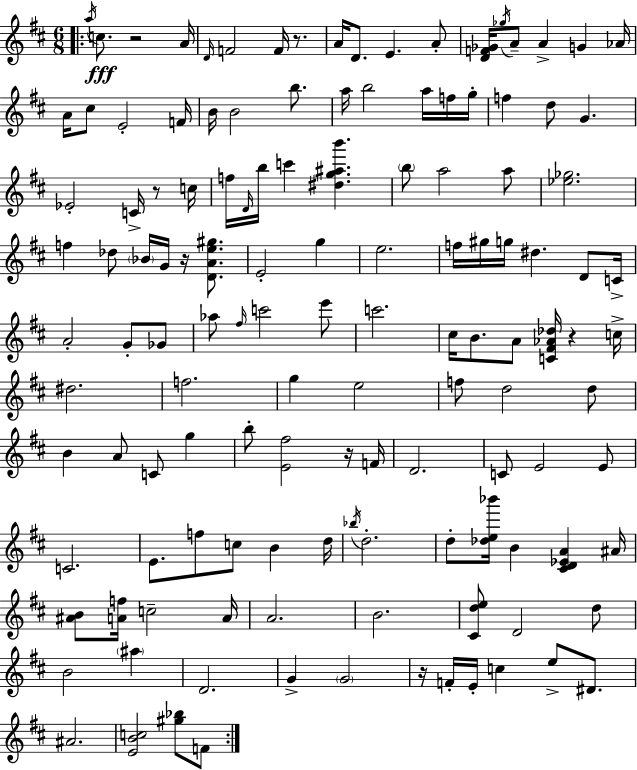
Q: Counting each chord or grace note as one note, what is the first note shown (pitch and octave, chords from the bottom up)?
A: A5